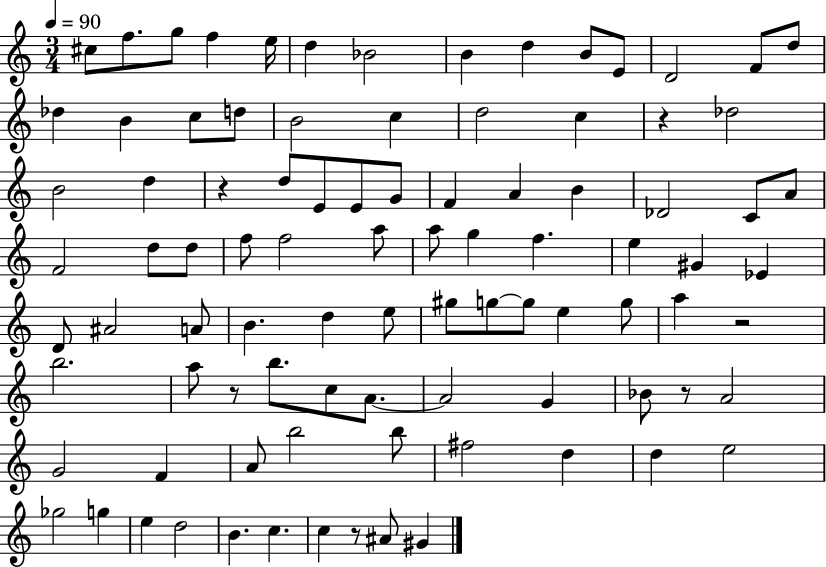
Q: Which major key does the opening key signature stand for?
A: C major